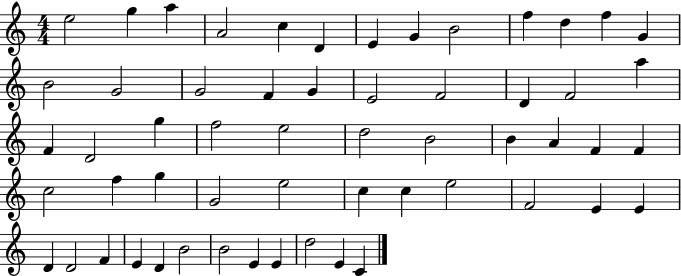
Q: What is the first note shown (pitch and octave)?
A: E5